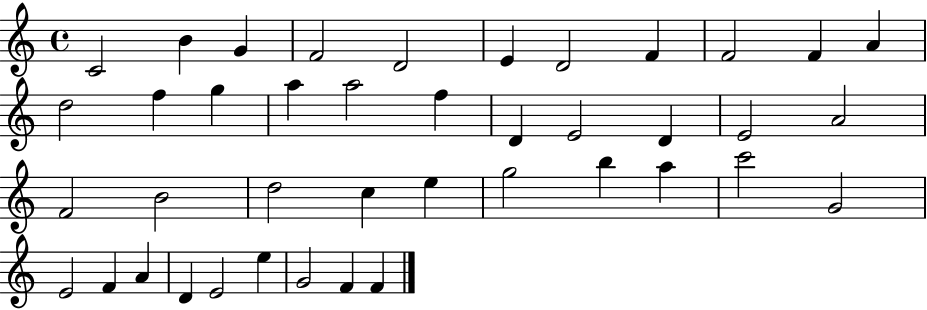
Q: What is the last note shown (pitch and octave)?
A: F4